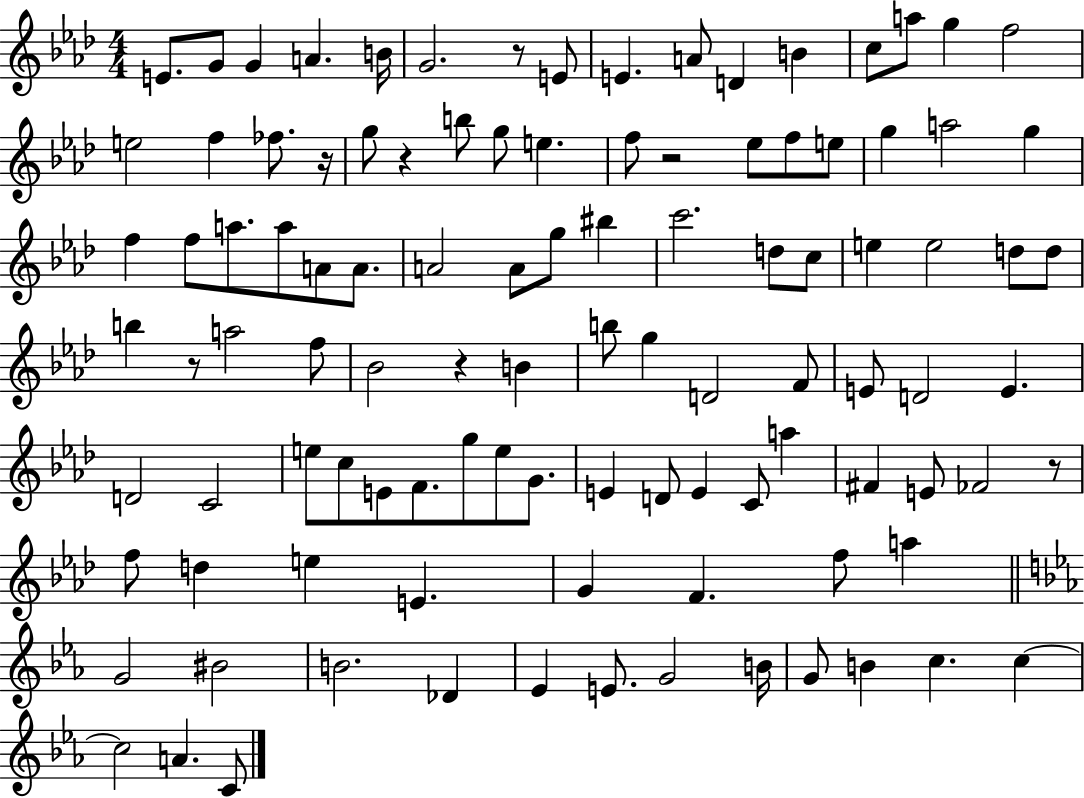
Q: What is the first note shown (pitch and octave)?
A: E4